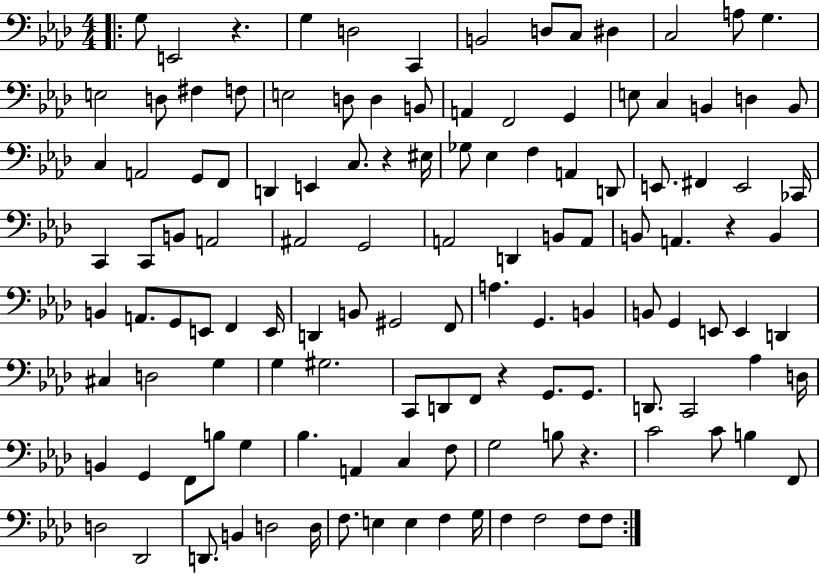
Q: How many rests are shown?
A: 5